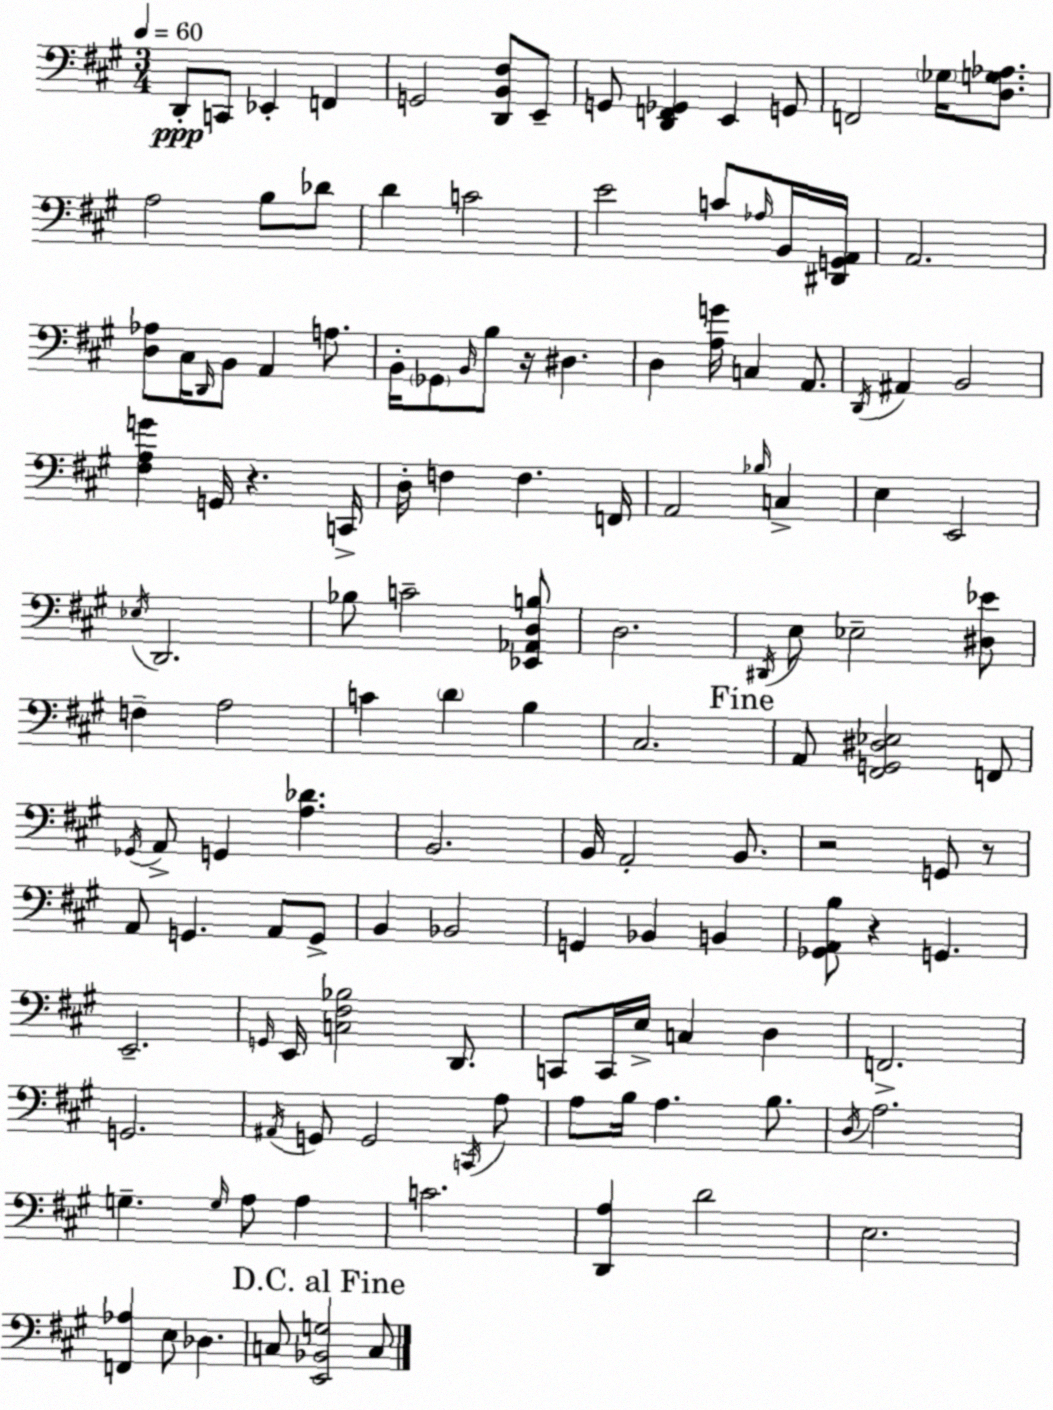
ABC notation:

X:1
T:
M:3/4
L:1/8
Q:1/4=60
K:A clef=bass
!ppp!.D,, =C,, ._E,,2 =F,,2 | =G,,4 [D,,B,,F,] !tenuto!E,, | =G,, [D,,=F,,_G,,]2 E,,2 =G,, | =F,,4 _G,/2 [D,=G,_A,]3/2 |
A,4 B, _D | D2 =C4 | E4 =C {_A,/2} B,,/2 [^D,,=G,,=A,,]/2 | A,,6 |
[D,_A,] C,/2 {D,,/2} B,, =A,,2 =A,3/2 | .B,,/2 _G,, {B,,/2} B, z/2 ^D,3 | D,2 [A,=G]/2 =C,2 A,,3/2 | {/D,,/2} ^A,,2 B,,4 |
[F,A,=G]2 =G,,/2 z3 !accent!=C,,/2 | .D,/2 =F,2 =F,3 =F,,/2 | A,,4 {_B,/2} !accent!=C,2 | E,2 E,,4 |
{/_E,/2} D,,6 | _B, !tenuto!=C4 [_E,,_A,,D,=B,] | D,6 | {/^D,,/2} E, !tenuto!_E,4 [^D,_E] |
!tenuto!=F,2 A,4 | =C2 D2 B,2 | C,6 "^Fine"| A,, [F,,=G,,^D,_E,]4 =F,, |
{/_G,,/2} !accent!A,, =G,,2 [A,_D]3 | B,,6 | B,,/2 .A,,4 B,,3/2 | z4 =G,, z |
A,, =G,,3 A,, !accent!=G,, | B,,2 _B,,4 | =G,,2 _B,,2 =B,,2 | [_G,,A,,B,] z2 =G,,3 |
!tenuto!E,,6 | {=G,,/2} E,,/2 [=C,F,_B,]4 D,,3/2 | =C,, =C,,/2 !accent!E,/2 =C,2 D,2 | !accent!=F,,6 |
=G,,6 | {/^A,,/2} =G,, =G,,4 {/=C,,/2} =A, | A, B,/2 A,3 B,3/2 | {/D,/2} A,6 |
!tenuto!=G,3 {=G,/2} A, A,2 | =C6 | [D,,A,]2 D4 | E,6 |
[=F,,_A,]2 E, _D,3 | =C, [E,,_B,,=G,]4 =C, "^D.C. al Fine"|]